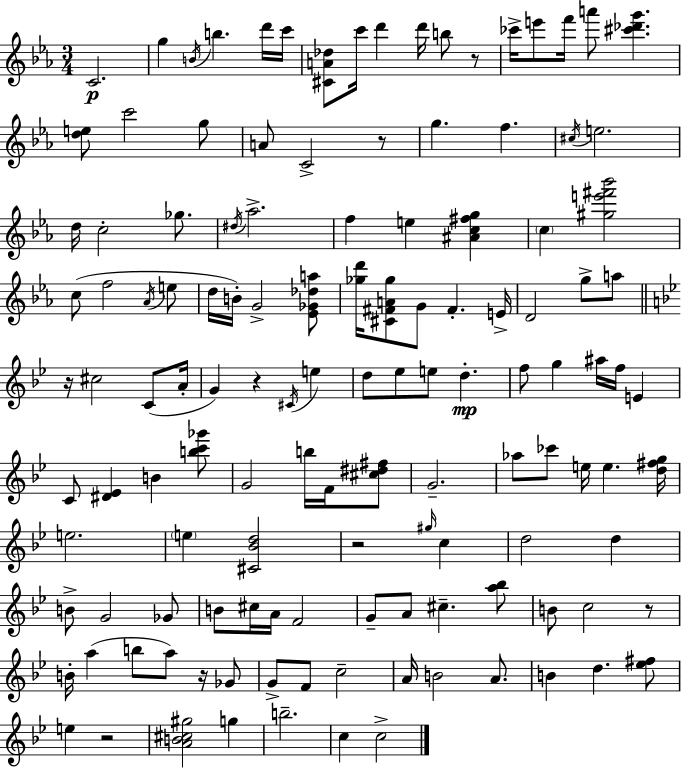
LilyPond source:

{
  \clef treble
  \numericTimeSignature
  \time 3/4
  \key ees \major
  c'2.\p | g''4 \acciaccatura { b'16 } b''4. d'''16 c'''16 | <cis' a' des''>8 c'''16 d'''4 d'''16 b''8 r8 | ces'''16-> e'''8 f'''16 a'''8 <cis''' des''' g'''>4. | \break <d'' e''>8 c'''2 g''8 | a'8 c'2-> r8 | g''4. f''4. | \acciaccatura { cis''16 } e''2. | \break d''16 c''2-. ges''8. | \acciaccatura { dis''16 } aes''2.-> | f''4 e''4 <ais' c'' fis'' g''>4 | \parenthesize c''4 <gis'' e''' fis''' bes'''>2 | \break c''8( f''2 \acciaccatura { aes'16 } e''8 | d''16 b'16-.) g'2-> <ees' ges' des'' a''>8 | <ges'' d'''>16 <cis' fis' a' ges''>8 g'8 fis'4.-. e'16-> | d'2 g''8-> a''8 | \break \bar "||" \break \key g \minor r16 cis''2 c'8( a'16-. | g'4) r4 \acciaccatura { cis'16 } e''4 | d''8 ees''8 e''8 d''4.-.\mp | f''8 g''4 ais''16 f''16 e'4 | \break c'8 <dis' ees'>4 b'4 <b'' c''' ges'''>8 | g'2 b''16 f'16 <cis'' dis'' fis''>8 | g'2.-- | aes''8 ces'''8 e''16 e''4. <d'' fis'' g''>16 | \break e''2. | \parenthesize e''4 <cis' bes' d''>2 | r2 \grace { gis''16 } c''4 | d''2 d''4 | \break b'8-> g'2 ges'8 | b'8 cis''16 a'16 f'2 | g'8-- a'8 cis''4.-- <a'' bes''>8 | b'8 c''2 r8 | \break b'16-. a''4( b''8 a''8) r16 ges'8 | g'8-> f'8 c''2-- | a'16 b'2 a'8. | b'4 d''4. <ees'' fis''>8 | \break e''4 r2 | <a' b' cis'' gis''>2 g''4 | b''2.-- | c''4 c''2-> | \break \bar "|."
}